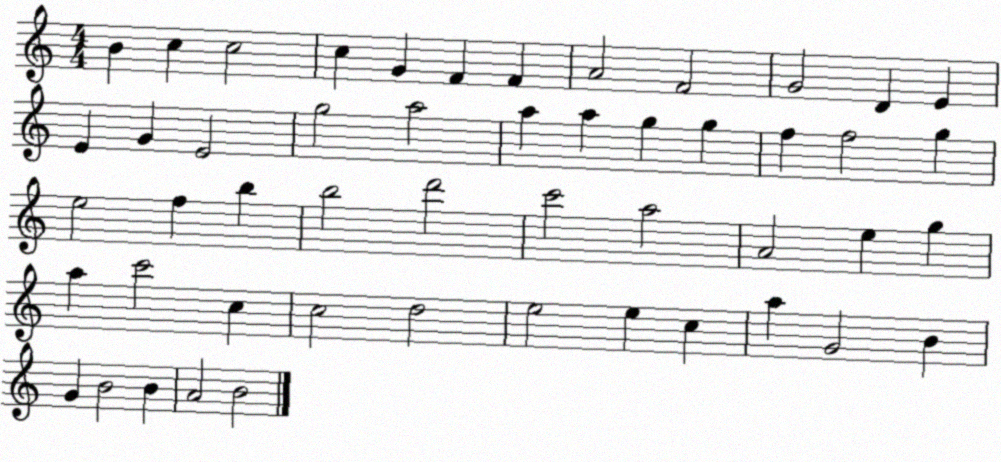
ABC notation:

X:1
T:
M:4/4
L:1/8
K:C
B2 c2 c4 | c2 G2 F2 F2 | A4 F4 | G4 D2 E2 |
E2 G2 E4 | g4 a4 | a2 a2 g2 g2 | f2 f4 g2 |
e4 f2 b2 | b4 d'4 | c'4 a4 | A4 e2 g2 |
a2 c'4 c2 | c4 d4 | e4 e2 c2 | a2 G4 B2 |
G2 B4 B2 | A4 B4 |]